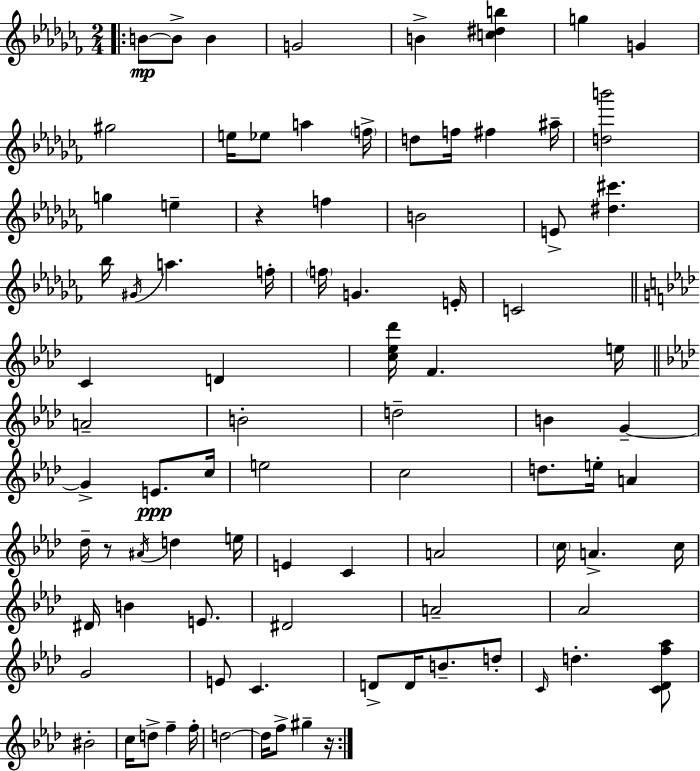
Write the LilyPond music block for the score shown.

{
  \clef treble
  \numericTimeSignature
  \time 2/4
  \key aes \minor
  \repeat volta 2 { \bar ".|:" b'8~\mp b'8-> b'4 | g'2 | b'4-> <c'' dis'' b''>4 | g''4 g'4 | \break gis''2 | e''16 ees''8 a''4 \parenthesize f''16-> | d''8 f''16 fis''4 ais''16-- | <d'' b'''>2 | \break g''4 e''4-- | r4 f''4 | b'2 | e'8-> <dis'' cis'''>4. | \break bes''16 \acciaccatura { gis'16 } a''4. f''16-. | \parenthesize f''16 g'4. e'16-. | c'2 | \bar "||" \break \key aes \major c'4 d'4 | <c'' ees'' des'''>16 f'4. e''16 | \bar "||" \break \key aes \major a'2-- | b'2-. | d''2-- | b'4 g'4--~ | \break g'4-> e'8.\ppp c''16 | e''2 | c''2 | d''8. e''16-. a'4 | \break des''16-- r8 \acciaccatura { ais'16 } d''4 e''16 | e'4 c'4 | a'2 | \parenthesize c''16 a'4.-> c''16 | \break dis'16 b'4 e'8. | dis'2 | a'2-- | aes'2 | \break g'2 | e'8 c'4. | d'8-> d'16 b'8.-- d''8-. | \grace { c'16 } d''4.-. <c' des' f'' aes''>8 | \break bis'2-. | c''16 d''8-> f''4-- f''16-. | d''2~ | d''16 f''8-> gis''4-- r16 | \break }
}